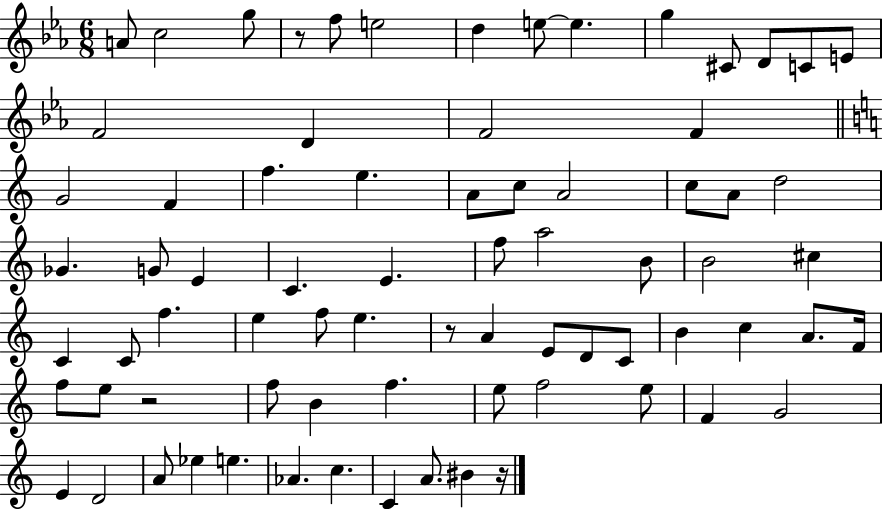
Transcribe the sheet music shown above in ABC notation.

X:1
T:
M:6/8
L:1/8
K:Eb
=A c4 g | z f =e4 | d2 =e- =e3 | g2 ^C D =C =E |
F4 D2 | F4 F2 ||
K:Am
G4 F2 | f3 e3 | A c A4 | c A d4 |
_G3 =G E2 | C3 E3 | f a4 B | B4 ^c2 |
C2 C f3 | e2 f e3 | z A2 E D C | B2 c2 A3/2 F/2 |
f e z4 | f B2 f3 | e f4 e | F2 G4 |
E2 D4 | A _e2 =e3 | _A3 c3 | C2 A3/2 ^B2 z/2 |]